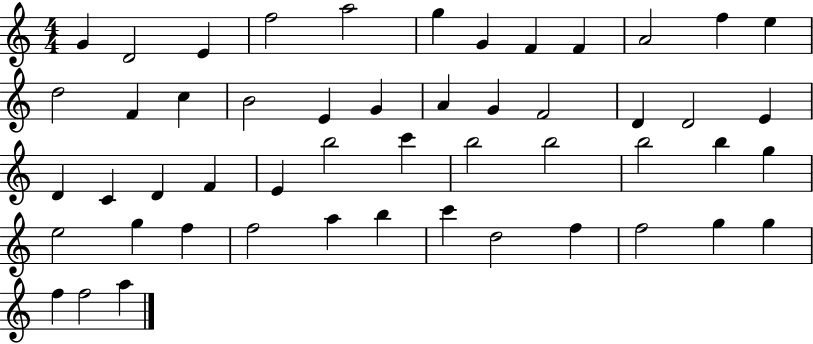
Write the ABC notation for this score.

X:1
T:
M:4/4
L:1/8
K:C
G2 D4 E2 | f4 a4 | g2 G2 F2 F2 | A4 f2 e2 |
d4 F2 c2 | B4 E2 G2 | A2 G2 F4 | D2 D4 E2 |
D2 C2 D2 F2 | E2 b4 c'2 | b4 b4 | b4 b2 g2 |
e4 g2 f2 | f4 a2 b2 | c'2 d4 f2 | f4 g2 g2 |
f2 f4 a2 |]